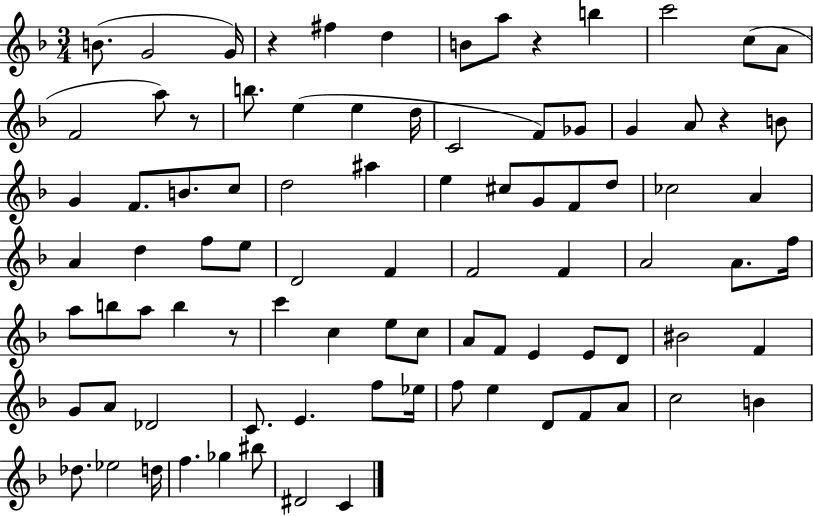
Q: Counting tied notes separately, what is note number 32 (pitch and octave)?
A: G4